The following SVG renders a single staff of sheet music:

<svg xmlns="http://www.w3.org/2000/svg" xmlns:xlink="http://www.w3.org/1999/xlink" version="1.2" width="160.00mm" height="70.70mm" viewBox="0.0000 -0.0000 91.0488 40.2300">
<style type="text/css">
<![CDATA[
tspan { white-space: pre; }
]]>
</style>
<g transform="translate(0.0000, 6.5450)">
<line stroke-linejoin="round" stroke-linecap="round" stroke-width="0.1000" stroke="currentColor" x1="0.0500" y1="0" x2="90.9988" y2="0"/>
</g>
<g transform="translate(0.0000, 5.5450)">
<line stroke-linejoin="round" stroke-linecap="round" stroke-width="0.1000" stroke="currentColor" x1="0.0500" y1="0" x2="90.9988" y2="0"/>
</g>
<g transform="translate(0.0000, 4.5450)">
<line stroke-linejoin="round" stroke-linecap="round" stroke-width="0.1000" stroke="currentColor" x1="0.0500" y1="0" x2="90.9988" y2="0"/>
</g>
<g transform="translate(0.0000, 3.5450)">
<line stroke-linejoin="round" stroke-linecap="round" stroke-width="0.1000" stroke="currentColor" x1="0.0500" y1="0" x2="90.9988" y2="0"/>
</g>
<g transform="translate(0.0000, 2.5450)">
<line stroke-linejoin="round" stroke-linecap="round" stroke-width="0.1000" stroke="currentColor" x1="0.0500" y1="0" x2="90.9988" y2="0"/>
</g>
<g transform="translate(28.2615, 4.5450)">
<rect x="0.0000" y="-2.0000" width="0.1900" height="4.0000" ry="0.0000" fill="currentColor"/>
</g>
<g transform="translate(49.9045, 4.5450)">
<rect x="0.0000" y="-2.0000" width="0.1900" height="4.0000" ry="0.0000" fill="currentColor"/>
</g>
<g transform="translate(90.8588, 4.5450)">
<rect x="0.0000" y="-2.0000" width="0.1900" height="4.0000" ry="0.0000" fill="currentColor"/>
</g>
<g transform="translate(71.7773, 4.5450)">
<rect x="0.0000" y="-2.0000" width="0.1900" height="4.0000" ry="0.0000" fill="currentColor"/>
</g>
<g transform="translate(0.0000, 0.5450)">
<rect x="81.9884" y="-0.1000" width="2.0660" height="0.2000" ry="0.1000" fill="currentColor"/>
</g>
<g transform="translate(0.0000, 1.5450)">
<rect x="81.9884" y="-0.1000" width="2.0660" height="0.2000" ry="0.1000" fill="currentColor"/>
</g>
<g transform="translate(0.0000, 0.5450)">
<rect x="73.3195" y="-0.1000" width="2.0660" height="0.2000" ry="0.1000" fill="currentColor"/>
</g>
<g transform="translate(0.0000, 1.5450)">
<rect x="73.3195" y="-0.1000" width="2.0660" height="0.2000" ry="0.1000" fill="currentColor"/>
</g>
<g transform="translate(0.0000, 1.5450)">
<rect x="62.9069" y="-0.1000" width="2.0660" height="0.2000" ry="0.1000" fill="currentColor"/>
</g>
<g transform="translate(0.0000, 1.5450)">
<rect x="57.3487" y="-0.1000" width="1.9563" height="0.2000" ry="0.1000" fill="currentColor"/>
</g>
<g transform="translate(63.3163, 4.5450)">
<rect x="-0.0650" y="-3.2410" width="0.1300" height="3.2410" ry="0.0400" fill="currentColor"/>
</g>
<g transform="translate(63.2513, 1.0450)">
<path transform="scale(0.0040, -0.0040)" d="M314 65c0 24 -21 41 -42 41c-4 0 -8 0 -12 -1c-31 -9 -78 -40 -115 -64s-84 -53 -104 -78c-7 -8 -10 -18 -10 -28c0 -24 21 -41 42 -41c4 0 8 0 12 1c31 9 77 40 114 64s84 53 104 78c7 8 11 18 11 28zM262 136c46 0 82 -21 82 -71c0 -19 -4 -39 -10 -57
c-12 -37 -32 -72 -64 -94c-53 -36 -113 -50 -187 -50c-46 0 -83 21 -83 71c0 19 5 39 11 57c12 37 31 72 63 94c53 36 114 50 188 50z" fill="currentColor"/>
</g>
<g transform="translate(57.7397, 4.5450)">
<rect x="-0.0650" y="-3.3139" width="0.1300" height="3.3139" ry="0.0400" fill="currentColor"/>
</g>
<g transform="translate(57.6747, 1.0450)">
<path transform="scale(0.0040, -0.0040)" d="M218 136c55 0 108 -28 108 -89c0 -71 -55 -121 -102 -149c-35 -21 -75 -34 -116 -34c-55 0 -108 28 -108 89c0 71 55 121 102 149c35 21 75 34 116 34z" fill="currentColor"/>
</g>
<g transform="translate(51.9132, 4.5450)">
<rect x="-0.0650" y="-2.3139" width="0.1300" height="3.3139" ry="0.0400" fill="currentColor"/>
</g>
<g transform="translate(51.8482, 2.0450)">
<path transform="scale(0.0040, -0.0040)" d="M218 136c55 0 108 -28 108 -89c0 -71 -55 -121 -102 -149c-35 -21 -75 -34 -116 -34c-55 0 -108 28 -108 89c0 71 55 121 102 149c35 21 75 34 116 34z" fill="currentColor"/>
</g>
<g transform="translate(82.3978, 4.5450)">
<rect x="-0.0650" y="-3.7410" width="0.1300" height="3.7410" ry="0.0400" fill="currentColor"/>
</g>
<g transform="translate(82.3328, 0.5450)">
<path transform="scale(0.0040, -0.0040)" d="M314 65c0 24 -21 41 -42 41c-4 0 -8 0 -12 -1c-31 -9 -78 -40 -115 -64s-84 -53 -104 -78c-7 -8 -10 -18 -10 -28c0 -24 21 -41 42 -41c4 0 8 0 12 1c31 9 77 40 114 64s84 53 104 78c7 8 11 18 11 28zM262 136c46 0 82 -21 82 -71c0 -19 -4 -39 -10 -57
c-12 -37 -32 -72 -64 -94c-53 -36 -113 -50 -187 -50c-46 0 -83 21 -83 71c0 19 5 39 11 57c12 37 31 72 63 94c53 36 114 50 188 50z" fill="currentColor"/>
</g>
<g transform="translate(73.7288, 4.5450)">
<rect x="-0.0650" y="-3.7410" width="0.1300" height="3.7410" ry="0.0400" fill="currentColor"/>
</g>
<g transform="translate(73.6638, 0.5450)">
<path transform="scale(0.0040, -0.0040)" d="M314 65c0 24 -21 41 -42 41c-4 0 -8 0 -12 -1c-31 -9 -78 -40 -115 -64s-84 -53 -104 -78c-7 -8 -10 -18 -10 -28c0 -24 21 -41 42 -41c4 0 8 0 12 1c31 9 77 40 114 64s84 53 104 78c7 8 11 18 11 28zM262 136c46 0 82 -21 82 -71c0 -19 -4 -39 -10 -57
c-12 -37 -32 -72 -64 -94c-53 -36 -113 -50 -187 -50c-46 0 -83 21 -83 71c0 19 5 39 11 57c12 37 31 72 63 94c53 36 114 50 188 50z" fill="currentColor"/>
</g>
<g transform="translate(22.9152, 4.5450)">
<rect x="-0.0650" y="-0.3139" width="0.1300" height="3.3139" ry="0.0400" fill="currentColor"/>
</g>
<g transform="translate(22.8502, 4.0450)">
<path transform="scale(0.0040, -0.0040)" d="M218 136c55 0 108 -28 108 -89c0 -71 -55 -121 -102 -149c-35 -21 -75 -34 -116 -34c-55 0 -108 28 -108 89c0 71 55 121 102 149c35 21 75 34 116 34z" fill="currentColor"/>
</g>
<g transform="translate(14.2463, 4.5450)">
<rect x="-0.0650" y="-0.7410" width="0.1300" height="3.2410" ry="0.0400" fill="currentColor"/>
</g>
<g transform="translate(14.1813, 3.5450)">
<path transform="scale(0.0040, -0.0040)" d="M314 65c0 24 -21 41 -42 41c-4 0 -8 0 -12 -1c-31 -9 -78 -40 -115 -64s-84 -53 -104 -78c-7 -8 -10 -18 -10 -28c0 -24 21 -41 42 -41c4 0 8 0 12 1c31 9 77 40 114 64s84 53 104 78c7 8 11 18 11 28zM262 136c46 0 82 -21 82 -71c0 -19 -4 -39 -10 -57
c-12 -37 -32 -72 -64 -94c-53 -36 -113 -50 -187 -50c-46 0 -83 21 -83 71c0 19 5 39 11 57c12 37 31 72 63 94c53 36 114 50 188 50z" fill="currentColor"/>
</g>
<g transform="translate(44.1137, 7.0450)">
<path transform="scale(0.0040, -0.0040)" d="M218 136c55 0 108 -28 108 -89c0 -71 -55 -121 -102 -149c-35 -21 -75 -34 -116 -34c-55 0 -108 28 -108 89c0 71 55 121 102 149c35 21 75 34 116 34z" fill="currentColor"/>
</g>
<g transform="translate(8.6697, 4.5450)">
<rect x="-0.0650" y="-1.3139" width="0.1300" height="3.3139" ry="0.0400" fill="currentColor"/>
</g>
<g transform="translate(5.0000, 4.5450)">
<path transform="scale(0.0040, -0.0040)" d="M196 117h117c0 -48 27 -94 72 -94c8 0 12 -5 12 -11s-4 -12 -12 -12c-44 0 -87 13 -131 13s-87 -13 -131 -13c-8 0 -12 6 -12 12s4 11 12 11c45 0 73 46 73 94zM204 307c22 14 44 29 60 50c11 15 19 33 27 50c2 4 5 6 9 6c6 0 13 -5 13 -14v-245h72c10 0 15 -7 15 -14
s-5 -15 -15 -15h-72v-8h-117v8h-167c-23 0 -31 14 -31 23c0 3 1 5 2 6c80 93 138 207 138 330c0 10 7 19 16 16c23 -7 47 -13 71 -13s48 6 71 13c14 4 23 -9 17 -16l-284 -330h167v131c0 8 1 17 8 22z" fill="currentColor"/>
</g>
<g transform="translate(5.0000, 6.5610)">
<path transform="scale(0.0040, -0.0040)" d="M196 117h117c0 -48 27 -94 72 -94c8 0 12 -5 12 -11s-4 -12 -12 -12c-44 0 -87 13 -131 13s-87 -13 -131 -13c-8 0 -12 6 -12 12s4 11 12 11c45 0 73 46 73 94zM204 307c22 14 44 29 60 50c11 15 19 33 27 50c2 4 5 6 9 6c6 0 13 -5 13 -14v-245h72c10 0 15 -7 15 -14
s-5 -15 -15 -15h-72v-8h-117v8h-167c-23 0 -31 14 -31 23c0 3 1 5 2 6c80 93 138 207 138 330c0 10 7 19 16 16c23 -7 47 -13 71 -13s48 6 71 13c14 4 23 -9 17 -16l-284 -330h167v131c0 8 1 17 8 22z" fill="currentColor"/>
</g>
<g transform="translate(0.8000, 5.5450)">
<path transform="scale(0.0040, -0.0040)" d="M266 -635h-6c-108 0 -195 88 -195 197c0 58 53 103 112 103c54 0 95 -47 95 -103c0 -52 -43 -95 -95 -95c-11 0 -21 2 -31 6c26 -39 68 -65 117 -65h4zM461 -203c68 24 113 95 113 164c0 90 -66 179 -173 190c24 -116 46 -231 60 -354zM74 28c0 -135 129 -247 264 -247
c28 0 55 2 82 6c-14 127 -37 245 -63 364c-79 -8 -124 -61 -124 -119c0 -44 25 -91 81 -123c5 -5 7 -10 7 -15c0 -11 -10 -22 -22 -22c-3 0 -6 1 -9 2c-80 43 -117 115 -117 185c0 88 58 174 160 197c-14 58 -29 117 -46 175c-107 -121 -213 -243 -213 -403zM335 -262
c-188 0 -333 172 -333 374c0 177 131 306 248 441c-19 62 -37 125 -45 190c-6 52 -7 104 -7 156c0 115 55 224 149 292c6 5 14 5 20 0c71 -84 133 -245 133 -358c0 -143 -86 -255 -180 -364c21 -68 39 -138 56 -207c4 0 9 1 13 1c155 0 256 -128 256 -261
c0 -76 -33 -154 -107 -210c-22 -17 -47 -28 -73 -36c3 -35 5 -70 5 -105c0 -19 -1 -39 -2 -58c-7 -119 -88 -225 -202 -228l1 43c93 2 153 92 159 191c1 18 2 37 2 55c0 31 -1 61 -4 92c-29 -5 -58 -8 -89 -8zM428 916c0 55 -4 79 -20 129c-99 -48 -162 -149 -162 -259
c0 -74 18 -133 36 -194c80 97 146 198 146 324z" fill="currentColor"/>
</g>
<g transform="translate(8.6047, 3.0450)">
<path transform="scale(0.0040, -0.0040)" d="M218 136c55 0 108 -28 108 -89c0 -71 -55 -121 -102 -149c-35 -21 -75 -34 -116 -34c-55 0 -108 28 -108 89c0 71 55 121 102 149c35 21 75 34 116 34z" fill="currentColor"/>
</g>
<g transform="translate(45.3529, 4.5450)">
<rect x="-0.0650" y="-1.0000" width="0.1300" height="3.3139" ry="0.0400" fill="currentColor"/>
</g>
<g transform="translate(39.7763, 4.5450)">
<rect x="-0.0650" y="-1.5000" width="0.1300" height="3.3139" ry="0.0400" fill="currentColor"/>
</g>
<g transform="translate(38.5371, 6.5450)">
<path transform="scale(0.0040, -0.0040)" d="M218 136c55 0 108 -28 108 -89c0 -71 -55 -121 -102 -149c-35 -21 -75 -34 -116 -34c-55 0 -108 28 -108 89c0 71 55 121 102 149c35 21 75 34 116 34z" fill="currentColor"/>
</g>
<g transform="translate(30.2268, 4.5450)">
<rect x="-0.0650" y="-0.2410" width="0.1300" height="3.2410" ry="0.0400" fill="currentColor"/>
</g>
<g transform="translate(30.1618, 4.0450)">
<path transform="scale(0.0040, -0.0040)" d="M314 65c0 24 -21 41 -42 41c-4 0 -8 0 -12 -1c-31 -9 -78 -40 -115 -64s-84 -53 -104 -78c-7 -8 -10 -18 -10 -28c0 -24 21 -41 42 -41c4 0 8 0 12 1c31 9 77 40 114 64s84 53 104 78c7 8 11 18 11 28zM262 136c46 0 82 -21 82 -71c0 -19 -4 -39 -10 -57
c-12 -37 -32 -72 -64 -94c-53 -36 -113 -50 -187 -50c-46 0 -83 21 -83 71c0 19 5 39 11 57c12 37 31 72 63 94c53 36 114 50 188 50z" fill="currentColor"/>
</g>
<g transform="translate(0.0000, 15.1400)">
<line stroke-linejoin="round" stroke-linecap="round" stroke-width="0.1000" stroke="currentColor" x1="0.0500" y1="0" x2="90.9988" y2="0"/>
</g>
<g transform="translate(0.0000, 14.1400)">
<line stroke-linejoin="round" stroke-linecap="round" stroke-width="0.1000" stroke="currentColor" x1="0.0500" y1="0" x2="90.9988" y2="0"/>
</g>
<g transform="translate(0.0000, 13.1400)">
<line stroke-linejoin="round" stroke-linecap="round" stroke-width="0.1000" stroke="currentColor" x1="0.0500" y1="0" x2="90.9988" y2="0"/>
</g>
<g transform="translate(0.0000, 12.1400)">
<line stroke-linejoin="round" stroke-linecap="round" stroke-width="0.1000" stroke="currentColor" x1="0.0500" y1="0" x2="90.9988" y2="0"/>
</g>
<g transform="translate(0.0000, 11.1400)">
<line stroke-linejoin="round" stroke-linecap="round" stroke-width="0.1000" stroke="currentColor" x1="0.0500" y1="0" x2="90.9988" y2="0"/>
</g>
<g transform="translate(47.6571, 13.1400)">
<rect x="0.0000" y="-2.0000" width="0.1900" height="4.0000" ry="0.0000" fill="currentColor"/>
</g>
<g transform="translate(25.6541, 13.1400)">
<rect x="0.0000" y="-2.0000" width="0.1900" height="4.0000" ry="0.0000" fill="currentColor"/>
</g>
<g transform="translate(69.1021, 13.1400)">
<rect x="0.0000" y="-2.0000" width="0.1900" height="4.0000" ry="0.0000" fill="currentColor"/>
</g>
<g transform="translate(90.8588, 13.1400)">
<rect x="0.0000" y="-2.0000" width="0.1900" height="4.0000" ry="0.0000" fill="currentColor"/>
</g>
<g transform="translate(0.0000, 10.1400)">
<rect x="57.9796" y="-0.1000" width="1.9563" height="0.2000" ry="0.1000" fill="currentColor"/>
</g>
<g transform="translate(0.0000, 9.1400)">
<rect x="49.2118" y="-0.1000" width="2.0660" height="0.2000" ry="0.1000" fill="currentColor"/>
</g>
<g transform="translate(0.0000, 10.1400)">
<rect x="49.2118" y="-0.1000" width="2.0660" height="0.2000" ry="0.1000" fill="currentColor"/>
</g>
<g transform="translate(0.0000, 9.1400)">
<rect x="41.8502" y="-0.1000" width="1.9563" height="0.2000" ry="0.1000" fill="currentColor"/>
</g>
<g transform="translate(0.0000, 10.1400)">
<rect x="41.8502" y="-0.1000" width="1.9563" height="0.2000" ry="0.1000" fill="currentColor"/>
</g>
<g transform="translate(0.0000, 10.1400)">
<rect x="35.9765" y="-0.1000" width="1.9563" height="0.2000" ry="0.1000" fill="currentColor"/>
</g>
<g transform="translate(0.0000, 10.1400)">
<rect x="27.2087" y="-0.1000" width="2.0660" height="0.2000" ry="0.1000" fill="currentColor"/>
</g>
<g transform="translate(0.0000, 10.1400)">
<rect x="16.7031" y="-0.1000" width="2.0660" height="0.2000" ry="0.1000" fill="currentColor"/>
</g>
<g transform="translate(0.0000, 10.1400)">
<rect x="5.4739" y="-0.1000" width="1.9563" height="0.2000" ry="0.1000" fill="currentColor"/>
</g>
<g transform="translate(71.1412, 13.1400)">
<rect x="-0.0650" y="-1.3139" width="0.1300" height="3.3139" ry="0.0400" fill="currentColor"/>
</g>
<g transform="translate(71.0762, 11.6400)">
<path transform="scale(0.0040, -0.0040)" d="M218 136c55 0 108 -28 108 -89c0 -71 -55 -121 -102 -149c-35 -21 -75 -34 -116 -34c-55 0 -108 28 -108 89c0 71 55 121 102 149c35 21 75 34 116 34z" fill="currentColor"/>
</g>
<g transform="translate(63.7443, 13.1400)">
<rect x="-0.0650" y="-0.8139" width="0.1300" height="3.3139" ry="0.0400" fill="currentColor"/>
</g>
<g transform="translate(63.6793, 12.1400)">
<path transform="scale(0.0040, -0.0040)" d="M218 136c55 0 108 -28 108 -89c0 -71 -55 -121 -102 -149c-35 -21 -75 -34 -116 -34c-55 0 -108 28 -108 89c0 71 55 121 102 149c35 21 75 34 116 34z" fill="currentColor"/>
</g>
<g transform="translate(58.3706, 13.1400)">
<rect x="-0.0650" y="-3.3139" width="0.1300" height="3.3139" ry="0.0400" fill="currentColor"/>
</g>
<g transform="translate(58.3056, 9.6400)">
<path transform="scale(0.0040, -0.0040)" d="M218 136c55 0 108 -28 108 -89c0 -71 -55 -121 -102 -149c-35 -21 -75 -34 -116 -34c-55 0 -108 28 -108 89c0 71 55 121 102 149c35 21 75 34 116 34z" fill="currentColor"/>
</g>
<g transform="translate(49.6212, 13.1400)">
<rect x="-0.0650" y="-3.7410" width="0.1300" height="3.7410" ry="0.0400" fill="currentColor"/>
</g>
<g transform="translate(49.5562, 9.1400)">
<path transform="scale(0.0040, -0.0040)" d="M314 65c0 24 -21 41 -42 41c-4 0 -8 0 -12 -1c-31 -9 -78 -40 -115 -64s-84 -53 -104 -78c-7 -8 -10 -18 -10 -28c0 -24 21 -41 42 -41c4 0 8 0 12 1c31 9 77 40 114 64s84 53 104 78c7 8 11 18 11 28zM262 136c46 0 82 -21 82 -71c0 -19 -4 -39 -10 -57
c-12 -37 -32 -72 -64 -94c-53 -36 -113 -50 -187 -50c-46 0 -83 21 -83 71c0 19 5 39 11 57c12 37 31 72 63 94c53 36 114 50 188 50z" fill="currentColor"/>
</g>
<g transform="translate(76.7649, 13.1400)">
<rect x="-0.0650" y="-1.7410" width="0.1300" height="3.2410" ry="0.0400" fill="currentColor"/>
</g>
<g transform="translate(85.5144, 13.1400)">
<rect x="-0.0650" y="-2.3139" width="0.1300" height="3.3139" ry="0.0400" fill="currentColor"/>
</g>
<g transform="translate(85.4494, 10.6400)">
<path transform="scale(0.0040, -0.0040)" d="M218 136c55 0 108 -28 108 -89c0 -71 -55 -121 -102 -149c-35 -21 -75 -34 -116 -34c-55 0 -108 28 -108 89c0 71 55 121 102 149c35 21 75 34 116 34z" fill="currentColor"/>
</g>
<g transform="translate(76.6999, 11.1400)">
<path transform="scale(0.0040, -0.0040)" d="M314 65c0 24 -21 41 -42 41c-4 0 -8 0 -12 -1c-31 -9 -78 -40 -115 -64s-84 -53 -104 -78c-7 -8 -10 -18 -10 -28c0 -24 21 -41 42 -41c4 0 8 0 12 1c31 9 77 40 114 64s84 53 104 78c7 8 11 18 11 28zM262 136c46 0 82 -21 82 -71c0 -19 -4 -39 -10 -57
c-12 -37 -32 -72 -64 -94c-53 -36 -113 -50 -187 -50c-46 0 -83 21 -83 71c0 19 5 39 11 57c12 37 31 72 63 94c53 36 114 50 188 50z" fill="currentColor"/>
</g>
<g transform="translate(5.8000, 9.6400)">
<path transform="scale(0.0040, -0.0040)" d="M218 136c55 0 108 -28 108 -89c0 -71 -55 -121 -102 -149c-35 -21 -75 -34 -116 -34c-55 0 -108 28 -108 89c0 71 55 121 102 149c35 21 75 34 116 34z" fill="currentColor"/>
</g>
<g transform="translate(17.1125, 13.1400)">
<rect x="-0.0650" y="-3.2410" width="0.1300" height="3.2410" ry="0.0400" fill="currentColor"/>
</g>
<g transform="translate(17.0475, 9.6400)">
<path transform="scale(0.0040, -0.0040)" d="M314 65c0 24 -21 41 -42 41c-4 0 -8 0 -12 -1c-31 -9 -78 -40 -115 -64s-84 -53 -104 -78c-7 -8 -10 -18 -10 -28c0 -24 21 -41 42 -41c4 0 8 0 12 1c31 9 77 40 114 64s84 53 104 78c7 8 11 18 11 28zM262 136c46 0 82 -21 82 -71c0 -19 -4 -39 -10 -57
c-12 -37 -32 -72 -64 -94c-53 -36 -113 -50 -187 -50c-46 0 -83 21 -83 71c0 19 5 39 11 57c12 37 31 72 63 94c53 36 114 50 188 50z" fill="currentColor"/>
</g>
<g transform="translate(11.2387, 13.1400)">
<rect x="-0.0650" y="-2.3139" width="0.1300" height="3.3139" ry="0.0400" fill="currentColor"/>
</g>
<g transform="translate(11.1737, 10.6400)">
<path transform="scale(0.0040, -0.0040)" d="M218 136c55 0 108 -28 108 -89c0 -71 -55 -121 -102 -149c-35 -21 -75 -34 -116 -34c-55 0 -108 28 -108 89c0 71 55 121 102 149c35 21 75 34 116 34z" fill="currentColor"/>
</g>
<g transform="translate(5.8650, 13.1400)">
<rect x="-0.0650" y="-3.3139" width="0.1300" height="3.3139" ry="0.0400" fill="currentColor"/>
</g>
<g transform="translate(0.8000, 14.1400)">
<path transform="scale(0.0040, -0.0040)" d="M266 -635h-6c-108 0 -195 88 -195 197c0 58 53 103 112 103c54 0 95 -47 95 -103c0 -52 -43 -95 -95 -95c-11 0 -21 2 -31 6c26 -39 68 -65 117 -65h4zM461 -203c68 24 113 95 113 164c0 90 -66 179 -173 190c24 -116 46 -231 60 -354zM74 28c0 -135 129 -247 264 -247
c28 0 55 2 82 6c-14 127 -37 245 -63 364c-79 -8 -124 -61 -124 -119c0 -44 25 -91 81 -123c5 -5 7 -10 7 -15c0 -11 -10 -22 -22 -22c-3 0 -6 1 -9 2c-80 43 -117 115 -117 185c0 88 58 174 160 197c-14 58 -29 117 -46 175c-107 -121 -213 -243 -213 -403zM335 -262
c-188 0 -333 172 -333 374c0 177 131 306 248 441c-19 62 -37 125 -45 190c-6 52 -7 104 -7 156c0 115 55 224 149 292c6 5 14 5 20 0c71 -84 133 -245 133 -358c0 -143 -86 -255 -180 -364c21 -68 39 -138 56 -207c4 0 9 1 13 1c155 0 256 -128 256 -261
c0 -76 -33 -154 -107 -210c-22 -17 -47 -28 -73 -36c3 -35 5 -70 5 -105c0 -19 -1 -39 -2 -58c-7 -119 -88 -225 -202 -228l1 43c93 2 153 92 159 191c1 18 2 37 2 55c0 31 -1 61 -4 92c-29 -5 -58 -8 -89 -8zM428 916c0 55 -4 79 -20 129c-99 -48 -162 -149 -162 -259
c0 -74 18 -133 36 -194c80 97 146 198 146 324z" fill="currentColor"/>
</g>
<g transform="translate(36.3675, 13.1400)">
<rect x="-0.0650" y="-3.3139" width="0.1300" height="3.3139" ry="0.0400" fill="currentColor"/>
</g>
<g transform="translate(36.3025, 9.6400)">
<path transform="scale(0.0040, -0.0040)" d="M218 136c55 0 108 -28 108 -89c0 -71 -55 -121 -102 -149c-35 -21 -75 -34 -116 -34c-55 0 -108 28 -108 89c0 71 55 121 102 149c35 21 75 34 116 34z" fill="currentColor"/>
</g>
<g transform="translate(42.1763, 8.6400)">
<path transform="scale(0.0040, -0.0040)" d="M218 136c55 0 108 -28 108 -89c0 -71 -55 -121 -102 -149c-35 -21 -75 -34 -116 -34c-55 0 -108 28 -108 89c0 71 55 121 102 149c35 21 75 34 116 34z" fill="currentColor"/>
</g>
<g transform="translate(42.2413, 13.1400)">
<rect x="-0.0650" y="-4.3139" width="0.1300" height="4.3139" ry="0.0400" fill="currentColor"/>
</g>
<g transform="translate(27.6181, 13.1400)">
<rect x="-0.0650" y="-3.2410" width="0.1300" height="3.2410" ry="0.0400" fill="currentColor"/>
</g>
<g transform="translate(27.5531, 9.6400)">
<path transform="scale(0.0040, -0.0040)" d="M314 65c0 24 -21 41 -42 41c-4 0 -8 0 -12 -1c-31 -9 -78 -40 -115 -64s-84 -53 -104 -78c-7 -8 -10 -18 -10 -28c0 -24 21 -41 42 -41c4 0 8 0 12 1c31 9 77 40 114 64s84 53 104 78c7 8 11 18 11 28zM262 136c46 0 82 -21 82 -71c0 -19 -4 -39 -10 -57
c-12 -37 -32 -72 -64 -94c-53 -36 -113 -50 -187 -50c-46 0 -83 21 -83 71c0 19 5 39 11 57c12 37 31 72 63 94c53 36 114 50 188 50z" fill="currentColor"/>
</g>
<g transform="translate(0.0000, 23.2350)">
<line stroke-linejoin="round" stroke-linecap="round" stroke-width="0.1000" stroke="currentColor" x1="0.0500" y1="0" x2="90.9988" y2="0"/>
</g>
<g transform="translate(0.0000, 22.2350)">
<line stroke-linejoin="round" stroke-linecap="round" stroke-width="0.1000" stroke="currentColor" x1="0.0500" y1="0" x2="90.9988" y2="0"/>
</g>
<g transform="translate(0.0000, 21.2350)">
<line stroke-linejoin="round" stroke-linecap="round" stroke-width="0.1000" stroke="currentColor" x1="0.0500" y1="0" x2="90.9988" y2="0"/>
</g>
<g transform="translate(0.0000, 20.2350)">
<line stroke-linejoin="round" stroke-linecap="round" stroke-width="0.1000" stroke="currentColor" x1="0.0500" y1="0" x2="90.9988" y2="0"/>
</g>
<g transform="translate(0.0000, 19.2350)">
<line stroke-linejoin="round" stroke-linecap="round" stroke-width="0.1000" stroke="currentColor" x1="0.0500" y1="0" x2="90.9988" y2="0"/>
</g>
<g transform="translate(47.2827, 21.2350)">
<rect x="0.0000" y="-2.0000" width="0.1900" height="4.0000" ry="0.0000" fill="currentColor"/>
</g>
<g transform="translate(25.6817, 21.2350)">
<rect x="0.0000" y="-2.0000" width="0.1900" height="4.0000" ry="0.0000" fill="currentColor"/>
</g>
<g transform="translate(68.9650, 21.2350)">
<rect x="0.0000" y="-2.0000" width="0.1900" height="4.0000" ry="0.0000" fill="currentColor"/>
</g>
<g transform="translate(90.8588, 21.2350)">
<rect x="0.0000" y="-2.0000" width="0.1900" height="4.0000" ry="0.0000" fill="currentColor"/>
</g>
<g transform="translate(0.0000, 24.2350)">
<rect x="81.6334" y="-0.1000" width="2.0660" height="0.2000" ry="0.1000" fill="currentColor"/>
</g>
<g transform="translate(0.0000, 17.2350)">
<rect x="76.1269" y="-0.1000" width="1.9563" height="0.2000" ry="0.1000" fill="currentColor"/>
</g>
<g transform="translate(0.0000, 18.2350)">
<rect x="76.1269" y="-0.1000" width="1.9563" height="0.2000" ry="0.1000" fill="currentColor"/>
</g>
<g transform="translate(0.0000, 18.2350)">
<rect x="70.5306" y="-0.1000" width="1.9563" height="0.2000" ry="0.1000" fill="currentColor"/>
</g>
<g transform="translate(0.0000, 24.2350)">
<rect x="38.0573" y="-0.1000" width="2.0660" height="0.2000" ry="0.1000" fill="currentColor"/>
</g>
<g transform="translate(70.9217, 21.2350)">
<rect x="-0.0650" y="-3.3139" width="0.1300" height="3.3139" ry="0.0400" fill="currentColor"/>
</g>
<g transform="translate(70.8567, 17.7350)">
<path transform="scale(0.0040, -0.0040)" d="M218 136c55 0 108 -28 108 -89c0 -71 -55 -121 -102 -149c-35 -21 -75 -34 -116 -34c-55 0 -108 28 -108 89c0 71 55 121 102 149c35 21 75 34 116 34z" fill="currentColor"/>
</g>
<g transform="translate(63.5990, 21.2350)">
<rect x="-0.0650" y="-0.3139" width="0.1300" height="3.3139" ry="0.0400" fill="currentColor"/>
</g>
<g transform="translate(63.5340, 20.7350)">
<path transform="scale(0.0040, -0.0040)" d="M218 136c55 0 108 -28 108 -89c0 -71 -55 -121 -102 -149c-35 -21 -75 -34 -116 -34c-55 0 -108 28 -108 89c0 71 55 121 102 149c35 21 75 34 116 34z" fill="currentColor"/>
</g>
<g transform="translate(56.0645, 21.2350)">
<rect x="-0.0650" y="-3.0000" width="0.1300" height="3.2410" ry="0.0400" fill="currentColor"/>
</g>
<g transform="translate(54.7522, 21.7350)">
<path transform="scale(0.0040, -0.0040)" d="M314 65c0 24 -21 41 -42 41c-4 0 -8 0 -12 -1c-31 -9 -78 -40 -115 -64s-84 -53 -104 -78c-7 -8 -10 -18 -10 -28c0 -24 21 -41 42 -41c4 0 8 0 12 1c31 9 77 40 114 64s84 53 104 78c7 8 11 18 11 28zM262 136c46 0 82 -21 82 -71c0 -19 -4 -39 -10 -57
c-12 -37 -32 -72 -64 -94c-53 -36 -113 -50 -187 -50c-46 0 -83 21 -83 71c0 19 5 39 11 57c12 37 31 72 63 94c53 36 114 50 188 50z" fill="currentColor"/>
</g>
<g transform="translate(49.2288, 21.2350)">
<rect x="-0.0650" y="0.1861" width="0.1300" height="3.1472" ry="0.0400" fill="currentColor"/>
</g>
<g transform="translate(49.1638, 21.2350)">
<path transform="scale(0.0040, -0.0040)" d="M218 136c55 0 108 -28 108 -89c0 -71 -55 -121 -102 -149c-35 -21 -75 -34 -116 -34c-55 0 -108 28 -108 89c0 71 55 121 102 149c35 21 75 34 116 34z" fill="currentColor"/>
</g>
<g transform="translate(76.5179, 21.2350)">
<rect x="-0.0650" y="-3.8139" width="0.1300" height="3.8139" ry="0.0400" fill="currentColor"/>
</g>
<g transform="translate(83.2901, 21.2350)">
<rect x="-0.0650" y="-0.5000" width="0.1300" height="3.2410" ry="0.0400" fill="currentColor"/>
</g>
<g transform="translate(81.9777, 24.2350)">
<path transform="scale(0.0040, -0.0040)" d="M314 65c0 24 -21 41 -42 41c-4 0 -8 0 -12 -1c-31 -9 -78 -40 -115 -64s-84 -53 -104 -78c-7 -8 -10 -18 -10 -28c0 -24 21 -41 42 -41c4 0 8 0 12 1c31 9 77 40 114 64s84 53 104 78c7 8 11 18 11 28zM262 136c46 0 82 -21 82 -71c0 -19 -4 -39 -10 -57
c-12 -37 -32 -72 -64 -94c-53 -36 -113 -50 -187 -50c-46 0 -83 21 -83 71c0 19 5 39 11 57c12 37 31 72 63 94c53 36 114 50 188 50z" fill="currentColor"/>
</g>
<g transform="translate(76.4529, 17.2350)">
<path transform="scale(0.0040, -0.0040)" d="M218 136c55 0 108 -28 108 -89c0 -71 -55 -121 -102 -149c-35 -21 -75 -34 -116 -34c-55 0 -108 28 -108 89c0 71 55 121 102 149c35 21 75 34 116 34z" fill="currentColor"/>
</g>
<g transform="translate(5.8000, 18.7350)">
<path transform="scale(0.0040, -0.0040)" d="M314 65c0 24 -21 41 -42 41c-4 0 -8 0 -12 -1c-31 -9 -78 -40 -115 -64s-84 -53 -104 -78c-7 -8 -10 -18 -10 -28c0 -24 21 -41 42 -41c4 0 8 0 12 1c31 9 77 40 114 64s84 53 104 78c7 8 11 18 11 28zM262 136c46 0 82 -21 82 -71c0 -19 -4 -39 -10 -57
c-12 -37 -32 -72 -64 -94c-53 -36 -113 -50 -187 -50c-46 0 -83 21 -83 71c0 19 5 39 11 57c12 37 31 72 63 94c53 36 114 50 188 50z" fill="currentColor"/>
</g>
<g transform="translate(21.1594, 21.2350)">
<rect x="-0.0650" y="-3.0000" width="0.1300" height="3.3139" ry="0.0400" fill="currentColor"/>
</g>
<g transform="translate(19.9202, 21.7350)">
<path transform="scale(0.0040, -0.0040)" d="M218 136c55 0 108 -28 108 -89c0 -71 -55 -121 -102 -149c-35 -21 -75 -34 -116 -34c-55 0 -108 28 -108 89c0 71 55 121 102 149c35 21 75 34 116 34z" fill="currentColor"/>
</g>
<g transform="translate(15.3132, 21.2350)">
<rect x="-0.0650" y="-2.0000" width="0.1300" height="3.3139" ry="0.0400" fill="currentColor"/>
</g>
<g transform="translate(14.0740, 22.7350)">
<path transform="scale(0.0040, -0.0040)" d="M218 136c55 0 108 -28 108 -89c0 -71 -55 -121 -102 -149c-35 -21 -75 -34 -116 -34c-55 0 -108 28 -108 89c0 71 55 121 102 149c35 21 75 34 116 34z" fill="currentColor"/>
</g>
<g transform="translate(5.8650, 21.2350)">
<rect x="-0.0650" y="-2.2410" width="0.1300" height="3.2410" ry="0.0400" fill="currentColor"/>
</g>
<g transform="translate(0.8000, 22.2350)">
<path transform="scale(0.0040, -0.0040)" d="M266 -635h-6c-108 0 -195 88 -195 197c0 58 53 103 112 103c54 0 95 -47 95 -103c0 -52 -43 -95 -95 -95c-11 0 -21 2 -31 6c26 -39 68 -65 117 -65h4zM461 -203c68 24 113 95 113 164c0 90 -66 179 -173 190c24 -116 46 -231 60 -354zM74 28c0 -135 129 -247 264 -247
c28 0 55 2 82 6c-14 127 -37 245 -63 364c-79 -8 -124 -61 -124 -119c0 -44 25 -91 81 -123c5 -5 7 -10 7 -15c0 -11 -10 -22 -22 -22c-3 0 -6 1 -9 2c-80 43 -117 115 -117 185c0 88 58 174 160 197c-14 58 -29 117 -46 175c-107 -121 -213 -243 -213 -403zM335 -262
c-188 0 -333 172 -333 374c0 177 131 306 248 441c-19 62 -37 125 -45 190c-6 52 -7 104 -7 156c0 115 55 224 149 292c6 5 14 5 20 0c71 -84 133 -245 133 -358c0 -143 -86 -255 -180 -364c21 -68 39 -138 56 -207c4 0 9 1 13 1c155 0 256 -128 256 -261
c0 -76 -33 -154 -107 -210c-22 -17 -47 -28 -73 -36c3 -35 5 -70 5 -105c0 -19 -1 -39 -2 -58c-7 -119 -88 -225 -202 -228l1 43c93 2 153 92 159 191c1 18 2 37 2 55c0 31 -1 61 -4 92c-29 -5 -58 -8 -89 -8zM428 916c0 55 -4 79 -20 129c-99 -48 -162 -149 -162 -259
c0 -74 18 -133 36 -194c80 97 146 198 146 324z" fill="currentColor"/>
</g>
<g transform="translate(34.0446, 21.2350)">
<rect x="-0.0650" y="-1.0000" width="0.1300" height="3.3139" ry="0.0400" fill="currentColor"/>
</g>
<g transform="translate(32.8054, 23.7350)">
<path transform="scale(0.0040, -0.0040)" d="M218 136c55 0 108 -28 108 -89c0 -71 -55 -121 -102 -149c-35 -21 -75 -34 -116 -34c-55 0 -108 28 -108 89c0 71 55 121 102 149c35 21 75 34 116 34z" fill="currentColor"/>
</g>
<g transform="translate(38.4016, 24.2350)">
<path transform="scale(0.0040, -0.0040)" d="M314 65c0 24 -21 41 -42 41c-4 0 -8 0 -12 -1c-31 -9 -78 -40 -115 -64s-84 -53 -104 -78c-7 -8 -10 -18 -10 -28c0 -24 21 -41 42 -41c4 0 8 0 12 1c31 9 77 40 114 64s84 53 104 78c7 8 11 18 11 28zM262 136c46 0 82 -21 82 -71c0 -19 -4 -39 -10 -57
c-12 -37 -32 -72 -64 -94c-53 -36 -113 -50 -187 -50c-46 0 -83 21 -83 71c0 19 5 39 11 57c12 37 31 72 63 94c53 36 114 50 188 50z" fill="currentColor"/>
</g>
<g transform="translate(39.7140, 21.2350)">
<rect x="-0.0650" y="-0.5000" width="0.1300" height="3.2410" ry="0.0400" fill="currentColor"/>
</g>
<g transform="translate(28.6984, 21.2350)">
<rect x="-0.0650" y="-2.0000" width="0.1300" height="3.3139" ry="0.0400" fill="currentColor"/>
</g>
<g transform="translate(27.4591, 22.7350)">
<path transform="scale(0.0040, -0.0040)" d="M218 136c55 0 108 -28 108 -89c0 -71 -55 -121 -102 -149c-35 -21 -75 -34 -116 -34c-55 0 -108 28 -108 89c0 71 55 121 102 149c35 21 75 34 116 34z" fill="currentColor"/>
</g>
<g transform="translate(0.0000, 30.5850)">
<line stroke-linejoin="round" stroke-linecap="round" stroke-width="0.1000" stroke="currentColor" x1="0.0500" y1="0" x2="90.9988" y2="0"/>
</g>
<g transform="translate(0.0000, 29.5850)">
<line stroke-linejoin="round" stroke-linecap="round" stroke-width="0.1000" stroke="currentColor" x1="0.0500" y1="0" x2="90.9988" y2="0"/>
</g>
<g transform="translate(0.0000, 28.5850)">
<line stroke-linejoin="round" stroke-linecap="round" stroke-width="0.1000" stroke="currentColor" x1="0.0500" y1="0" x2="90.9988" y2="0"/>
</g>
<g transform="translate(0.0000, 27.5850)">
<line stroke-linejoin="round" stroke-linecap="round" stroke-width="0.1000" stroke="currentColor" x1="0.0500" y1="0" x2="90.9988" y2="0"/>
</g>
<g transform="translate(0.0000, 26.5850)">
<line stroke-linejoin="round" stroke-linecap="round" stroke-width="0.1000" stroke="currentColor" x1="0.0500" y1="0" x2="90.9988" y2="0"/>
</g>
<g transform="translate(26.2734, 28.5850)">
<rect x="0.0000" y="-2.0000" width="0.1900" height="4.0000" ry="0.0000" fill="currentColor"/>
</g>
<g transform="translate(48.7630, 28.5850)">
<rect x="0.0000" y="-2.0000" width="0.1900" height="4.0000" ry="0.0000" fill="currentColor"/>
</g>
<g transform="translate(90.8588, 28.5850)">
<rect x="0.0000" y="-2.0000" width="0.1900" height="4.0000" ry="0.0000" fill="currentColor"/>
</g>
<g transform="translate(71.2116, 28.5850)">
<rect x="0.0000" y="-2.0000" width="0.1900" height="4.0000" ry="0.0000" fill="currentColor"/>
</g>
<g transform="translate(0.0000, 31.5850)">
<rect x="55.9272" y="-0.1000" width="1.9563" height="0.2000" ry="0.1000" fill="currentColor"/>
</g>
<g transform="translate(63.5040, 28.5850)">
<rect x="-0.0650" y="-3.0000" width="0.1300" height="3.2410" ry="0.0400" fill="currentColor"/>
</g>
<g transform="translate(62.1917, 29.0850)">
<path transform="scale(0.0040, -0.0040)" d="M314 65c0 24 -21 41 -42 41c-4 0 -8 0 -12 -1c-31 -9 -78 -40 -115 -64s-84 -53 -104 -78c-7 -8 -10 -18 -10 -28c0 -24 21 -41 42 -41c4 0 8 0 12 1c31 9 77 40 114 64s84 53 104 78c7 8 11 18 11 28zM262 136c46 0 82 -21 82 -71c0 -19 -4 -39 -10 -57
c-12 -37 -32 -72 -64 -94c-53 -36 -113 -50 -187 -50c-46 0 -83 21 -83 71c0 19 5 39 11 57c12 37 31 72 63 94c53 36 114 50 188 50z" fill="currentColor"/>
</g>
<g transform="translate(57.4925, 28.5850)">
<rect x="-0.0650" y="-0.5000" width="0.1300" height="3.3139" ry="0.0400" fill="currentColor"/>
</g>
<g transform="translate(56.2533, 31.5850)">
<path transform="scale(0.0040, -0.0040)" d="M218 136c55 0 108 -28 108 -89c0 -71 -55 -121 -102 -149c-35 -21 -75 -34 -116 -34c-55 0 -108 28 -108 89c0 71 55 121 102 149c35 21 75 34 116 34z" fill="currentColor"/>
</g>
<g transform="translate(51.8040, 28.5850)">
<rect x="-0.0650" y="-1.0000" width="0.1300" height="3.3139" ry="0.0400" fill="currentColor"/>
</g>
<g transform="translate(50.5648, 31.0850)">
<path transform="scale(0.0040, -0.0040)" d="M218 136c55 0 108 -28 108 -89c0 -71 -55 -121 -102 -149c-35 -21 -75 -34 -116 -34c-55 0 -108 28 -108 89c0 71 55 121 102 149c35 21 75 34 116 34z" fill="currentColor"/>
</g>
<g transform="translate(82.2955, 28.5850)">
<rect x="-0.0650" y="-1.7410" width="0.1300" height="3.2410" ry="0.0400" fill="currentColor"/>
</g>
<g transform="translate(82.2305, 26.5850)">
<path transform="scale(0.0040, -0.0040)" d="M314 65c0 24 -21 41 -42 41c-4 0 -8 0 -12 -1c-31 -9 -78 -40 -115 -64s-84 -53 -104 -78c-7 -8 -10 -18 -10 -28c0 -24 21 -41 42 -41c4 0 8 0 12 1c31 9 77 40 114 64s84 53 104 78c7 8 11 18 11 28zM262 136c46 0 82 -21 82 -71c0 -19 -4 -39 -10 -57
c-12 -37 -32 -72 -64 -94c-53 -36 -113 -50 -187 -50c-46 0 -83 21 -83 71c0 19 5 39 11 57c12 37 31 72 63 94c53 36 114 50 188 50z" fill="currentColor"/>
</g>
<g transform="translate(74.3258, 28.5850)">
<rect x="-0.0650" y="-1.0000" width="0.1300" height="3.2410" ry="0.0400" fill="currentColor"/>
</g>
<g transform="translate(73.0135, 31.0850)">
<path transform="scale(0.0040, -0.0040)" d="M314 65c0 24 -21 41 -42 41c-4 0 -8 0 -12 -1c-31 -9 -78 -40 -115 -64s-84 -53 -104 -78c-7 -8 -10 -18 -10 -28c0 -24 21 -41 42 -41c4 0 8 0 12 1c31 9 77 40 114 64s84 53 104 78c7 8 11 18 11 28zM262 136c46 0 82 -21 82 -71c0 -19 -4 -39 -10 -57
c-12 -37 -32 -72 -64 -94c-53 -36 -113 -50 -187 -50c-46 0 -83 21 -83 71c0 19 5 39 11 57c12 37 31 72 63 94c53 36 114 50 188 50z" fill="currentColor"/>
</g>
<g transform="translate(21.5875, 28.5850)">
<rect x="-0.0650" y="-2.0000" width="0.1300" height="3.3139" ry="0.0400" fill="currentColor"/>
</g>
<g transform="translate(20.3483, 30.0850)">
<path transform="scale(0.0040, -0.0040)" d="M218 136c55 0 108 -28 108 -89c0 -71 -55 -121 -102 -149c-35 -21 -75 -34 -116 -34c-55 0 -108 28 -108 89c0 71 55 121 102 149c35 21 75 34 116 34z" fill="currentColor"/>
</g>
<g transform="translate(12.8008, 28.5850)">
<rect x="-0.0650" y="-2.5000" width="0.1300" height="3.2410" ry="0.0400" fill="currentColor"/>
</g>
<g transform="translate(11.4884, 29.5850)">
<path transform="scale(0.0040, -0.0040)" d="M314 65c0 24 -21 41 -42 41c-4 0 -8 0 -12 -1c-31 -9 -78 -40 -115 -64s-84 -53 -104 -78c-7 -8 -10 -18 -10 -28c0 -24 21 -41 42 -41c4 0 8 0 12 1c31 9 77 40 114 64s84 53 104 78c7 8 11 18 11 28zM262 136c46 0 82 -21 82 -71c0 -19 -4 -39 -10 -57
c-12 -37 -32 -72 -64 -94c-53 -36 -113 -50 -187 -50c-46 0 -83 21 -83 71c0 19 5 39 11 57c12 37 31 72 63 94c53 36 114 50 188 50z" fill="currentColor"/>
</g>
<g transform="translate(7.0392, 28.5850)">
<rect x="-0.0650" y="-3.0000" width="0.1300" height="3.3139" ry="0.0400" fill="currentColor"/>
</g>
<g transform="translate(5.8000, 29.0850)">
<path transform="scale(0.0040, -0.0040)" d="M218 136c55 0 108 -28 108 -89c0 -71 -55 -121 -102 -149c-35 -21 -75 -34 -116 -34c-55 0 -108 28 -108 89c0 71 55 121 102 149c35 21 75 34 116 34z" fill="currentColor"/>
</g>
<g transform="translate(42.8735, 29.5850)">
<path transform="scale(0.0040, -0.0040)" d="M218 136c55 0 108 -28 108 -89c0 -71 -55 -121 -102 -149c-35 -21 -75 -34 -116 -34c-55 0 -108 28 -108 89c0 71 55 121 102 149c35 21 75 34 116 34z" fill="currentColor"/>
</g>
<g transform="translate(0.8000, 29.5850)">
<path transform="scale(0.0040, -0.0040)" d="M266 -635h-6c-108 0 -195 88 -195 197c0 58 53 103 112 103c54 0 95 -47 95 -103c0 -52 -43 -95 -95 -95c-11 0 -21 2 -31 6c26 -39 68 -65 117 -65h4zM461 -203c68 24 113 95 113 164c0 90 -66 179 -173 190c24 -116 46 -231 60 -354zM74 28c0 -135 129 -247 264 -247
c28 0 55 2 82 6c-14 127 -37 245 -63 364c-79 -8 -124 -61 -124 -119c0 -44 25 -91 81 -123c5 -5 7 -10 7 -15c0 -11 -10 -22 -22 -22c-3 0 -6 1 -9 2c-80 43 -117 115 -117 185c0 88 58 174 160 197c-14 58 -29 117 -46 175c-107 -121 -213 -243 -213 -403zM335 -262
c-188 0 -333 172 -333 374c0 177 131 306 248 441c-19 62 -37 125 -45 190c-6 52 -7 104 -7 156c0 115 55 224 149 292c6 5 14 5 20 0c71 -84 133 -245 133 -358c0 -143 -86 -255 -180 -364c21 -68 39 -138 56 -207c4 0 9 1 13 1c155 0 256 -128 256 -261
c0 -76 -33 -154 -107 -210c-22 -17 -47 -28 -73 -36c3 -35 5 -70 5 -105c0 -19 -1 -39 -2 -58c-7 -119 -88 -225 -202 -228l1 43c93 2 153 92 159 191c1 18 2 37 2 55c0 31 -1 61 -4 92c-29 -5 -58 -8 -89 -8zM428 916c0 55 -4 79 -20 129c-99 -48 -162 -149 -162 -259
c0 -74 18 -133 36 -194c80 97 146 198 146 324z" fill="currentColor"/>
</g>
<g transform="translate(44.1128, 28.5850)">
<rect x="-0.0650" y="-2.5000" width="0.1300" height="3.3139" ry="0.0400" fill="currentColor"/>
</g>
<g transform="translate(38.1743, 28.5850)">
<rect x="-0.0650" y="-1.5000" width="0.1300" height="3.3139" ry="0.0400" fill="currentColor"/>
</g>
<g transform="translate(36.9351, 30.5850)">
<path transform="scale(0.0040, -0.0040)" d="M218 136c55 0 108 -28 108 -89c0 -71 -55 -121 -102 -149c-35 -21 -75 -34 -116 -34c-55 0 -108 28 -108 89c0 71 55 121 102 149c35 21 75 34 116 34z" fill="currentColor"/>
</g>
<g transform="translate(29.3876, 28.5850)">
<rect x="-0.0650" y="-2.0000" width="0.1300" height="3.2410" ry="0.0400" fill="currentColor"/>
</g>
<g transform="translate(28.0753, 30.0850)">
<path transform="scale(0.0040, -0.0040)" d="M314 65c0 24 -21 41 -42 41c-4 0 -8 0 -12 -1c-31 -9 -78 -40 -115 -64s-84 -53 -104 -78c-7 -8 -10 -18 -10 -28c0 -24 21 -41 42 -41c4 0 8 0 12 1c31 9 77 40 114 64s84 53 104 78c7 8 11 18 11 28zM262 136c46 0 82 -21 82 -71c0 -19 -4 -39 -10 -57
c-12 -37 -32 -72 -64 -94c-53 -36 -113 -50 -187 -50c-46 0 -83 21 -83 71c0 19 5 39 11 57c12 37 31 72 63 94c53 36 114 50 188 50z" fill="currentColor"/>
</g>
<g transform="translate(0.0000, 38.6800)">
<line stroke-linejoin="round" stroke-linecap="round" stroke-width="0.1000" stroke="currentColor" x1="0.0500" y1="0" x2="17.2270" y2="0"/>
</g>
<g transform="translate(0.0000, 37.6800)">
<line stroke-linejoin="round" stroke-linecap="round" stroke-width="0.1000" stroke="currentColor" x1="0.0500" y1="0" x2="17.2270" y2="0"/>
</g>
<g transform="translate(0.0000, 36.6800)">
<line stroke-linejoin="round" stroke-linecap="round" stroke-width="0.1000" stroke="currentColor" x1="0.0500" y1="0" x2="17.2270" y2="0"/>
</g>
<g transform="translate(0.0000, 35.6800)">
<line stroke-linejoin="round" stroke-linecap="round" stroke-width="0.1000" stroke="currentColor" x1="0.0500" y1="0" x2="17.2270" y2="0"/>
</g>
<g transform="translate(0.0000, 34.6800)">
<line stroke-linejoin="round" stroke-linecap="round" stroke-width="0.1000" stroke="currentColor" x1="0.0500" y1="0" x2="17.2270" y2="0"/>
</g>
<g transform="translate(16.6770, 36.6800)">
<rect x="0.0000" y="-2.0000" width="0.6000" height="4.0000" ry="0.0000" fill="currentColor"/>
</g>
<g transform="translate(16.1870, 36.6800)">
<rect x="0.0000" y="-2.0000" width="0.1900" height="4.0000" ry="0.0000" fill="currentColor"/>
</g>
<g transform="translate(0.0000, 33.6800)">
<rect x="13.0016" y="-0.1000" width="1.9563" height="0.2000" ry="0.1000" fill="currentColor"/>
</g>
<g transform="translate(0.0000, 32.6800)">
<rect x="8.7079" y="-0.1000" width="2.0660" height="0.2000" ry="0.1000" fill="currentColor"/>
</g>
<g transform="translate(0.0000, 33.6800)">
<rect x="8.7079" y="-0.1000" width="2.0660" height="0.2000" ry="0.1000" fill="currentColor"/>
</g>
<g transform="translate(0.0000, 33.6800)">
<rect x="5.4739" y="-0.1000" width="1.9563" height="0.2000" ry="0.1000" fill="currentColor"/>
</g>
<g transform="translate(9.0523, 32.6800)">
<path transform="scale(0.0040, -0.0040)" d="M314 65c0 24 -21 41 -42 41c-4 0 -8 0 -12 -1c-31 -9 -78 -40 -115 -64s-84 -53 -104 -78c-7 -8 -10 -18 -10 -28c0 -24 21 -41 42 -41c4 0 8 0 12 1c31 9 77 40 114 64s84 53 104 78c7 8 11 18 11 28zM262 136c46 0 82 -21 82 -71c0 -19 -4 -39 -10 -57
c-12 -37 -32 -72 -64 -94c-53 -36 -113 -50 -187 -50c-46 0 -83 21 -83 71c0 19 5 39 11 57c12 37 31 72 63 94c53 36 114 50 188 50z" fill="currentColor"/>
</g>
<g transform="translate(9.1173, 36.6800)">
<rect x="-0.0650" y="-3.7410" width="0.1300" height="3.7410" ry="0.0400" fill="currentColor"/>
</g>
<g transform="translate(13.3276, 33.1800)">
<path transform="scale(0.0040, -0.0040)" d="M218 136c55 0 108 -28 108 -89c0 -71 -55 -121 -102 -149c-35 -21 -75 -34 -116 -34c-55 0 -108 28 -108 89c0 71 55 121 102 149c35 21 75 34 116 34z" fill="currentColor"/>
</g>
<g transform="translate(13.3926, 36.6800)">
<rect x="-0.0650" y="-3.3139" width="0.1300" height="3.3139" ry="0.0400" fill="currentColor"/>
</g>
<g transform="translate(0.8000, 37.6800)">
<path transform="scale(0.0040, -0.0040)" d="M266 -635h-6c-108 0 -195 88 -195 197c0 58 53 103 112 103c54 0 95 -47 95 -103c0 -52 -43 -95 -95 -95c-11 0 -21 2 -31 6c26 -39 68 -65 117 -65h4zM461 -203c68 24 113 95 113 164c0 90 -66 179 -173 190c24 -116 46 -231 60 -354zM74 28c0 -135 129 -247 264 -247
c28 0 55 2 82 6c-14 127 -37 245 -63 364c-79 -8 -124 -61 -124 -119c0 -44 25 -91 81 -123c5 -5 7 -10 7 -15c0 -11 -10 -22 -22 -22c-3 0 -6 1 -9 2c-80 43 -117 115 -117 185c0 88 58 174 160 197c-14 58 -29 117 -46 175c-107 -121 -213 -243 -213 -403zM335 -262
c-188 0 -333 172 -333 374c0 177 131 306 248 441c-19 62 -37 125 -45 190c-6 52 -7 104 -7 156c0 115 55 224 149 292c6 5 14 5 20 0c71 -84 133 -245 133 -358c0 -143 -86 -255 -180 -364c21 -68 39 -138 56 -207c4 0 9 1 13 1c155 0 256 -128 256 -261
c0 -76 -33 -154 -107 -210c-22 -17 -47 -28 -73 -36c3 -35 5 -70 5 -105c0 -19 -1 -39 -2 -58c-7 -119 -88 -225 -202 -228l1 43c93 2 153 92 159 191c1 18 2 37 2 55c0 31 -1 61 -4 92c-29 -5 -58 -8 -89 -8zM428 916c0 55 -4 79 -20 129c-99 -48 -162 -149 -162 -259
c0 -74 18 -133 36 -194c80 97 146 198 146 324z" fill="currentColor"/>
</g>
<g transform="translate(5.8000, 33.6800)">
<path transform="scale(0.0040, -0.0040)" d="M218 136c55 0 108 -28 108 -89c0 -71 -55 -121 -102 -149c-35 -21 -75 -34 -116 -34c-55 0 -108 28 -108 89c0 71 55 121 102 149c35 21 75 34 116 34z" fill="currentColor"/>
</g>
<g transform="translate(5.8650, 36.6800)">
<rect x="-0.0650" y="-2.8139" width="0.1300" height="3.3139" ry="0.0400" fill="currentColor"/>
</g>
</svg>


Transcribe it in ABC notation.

X:1
T:
M:4/4
L:1/8
K:C
e2 d4 c2 | c4 E2 D2 | g2 b2 b4 | c'4 c'4 |
b2 g2 b4 | b4 b2 d'2 | c'4 b2 d2 | e2 f4 g2 |
g4 F2 A2 | F2 D2 C4 | B2 A4 c2 | b2 c'2 C4 |
A2 G4 F2 | F4 E2 G2 | D2 C2 A4 | D4 f4 |
a2 c'4 b2 |]